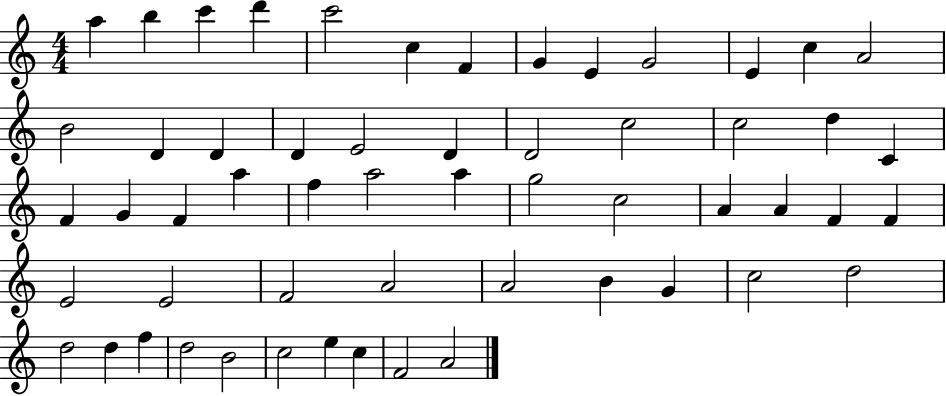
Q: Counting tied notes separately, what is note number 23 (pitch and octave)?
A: D5